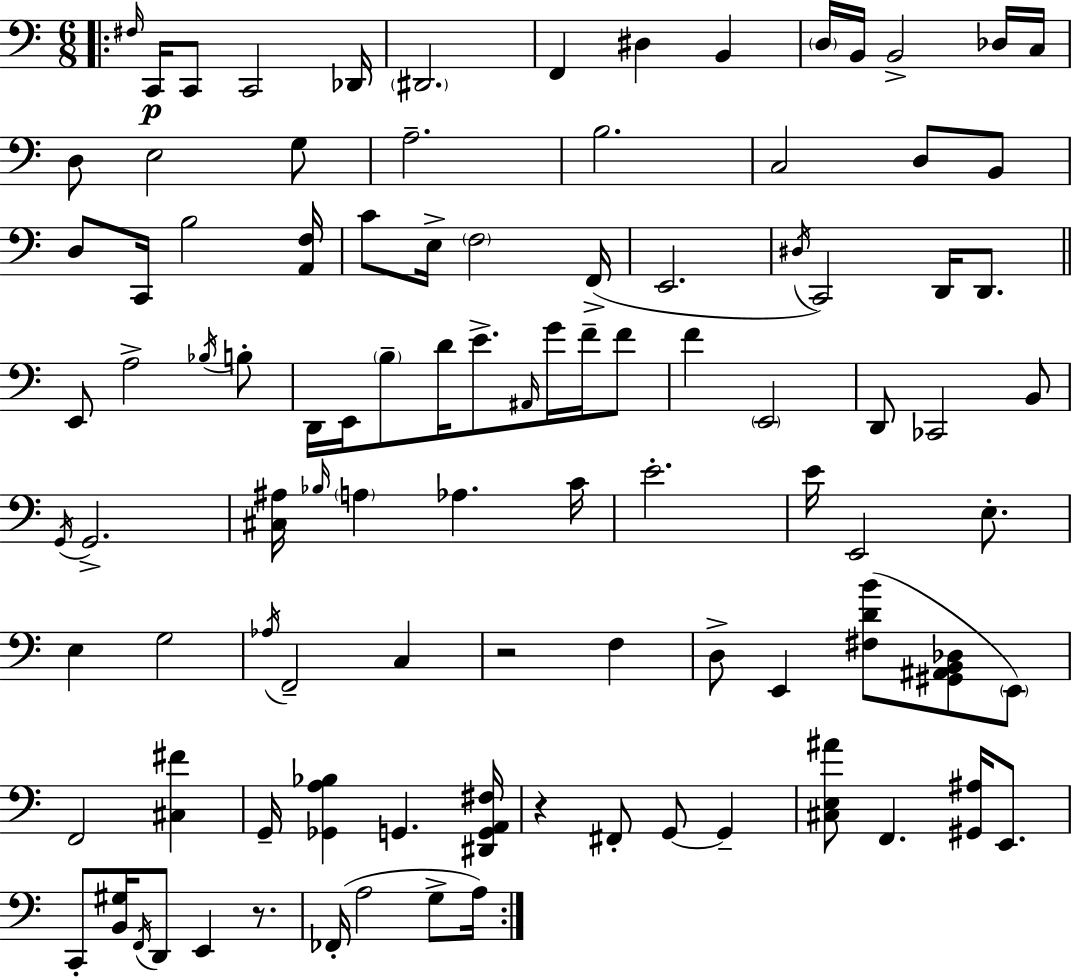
X:1
T:
M:6/8
L:1/8
K:Am clef=bass
|: {^F,/2} !p!C,,/2 C,, C,,4 _D,,/2 | ^D,,6 | F,,2 ^D,2 B,,2 | D,/2 B,,/2 !accent!B,,4 _D,/2 C,/2 |
D, E,4 G, | !tenuto!A,6 | B,6 | C,4 D, B,, |
D, C,,/2 B,4 [A,,F,]/2 | C !accent!E,/2 F,4 (!accent!F,,/2 | E,,6 | {/^D,/2} C,,4) =D,,/2 =D,,3/2 ||
K:C clef=bass
E,, !accent!A,4 {/_B,/2} .=B, | D,,/2 E,,/2 !tenuto!B, D/2 !accent!E3/2 {^A,,/2} G/2 !tenuto!F/2 F | F2 E,,4 | D,, _C,,4 B,, |
{/G,,/2} !accent!G,,6 | [^C,^A,]/2 {_B,/2} =A,2 _A,3 =C/2 | .E6 | E/2 E,,4 .E,3/2 |
E,2 G,4 | {/_A,/2} !tenuto!F,,4 C,2 | z4 F,2 | !accent!D, E,,2 ([^F,DB] [^G,,^A,,B,,_D,] E,,) |
F,,4 [^C,^F]2 | !tenuto!G,,/2 [_G,,A,_B,]2 =G,,3 [^D,,=G,,A,,^F,]/2 | z2 .^F,, G,,- !tenuto!G,,2 | [^C,E,^A] F,,3 [^G,,^A,]/2 E,,3/2 |
.C,, [B,,^G,]/2 {/F,,/2} D,, E,,2 z3/2 | (._F,,/2 A,4 !accent!G, A,/2) :|